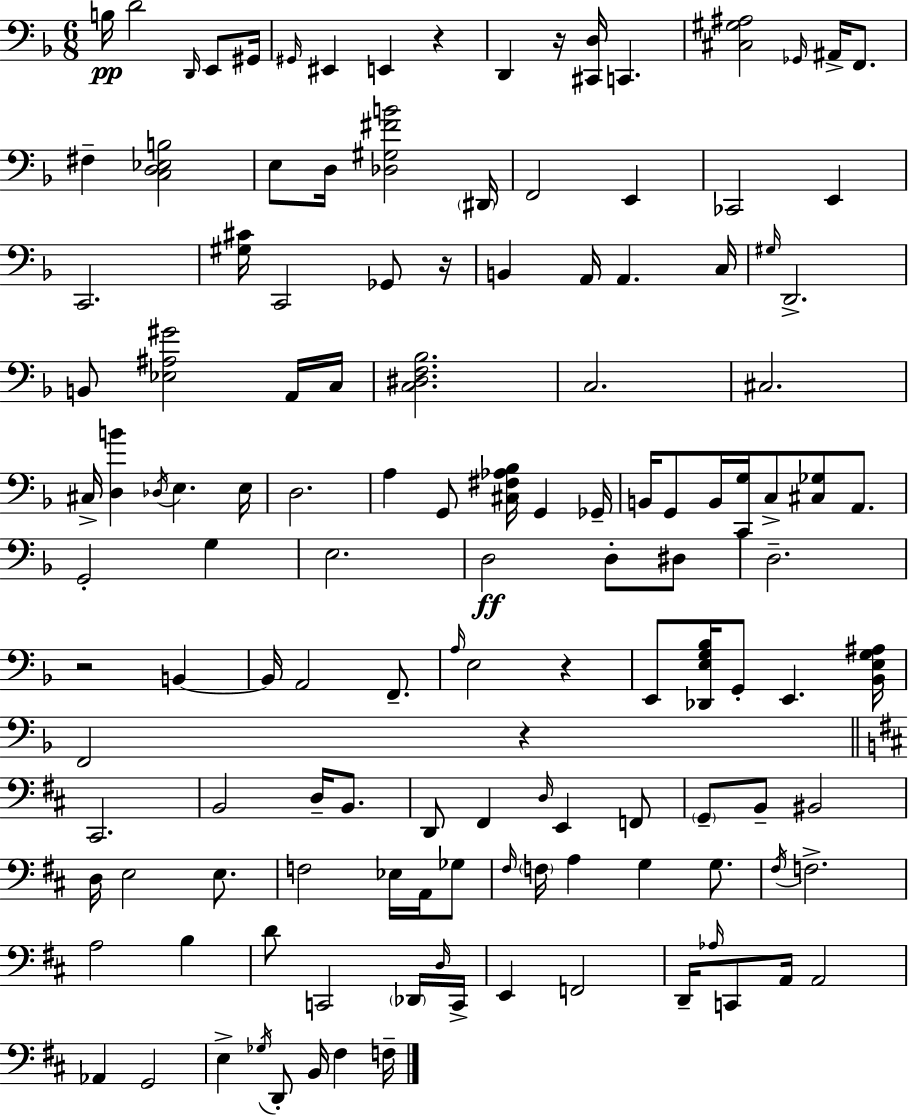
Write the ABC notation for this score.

X:1
T:
M:6/8
L:1/8
K:F clef=bass
!pp!=B,/2 D4 {D,,/2} E,, ^G,,/2 | {^G,,/2} ^E,,2 =E,,2 z2 | D,,2 z/2 [^C,,D,]/2 =C,,3 | [^C,^G,^A,]4 {_G,,/2} !accent!^A,,/2 F,,3/2 |
!tenuto!^F,2 [C,D,_E,=B,]4 | E, D,/2 [_D,^G,^F=B]4 ^D,,/2 | F,,4 E,,2 | _C,,4 E,,2 |
C,,6 | [^G,^C]/2 =C,,4 _G,, z/2 | =B,,2 A,,/2 A,,3 C,/2 | {^G,/2} !accent!D,,6 |
=B,, [_E,^A,^G]4 =A,,/2 C,/2 | [C,^D,F,B,]6 | C,6 | ^C,6 |
!accent!^C,/2 [D,=B]2 {/_D,/2} E,3 E,/2 | D,6 | A,2 G,, [^C,^F,_A,B,]/2 G,,2 !tenuto!_G,,/2 | =B,,/2 G,, =B,,/2 [C,,G,]/2 !accent!C, [^C,_G,] A,,3/2 |
.G,,4 G,2 | E,6 | !ff!D,4 .D, ^D, | !tenuto!D,6 |
z4 =B,,2- | =B,,/2 A,,4 !tenuto!F,,3/2 | {A,/2} E,4 z2 | E,, [_D,,E,G,B,]/2 .G,, E,,3 [B,,E,G,^A,]/2 |
F,,4 z2 ||
K:D clef=bass
C,,6 | B,,4 !tenuto!D,/2 B,,3/2 | D,, F,,2 {D,/2} E,,2 =F,, | !tenuto!G,, !tenuto!B,, ^B,,4 |
D,/2 E,4 E,3/2 | =F,4 _E,/2 A,,/2 _G, | {F,/2} =F,/2 A,2 G,2 G,3/2 | {/F,/2} !accent!=F,6 |
A,4 B,2 | D =C,,4 _D,,/2 {=D,/2} !accent!=C,,/2 | E,,2 =F,,4 | !tenuto!D,,/2 {_A,/2} =C,, =A,,/2 =A,,4 |
_A,,2 G,,4 | !accent!E,2 {/_G,/2} .D,, B,,/2 F,2 !tenuto!=F,/2 |]